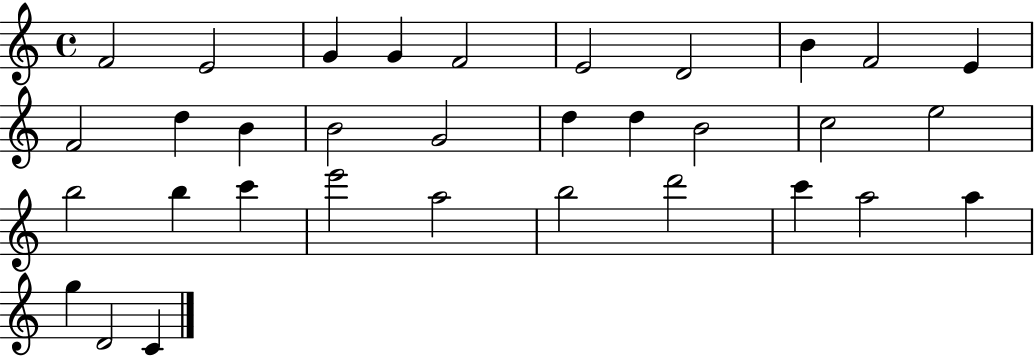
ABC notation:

X:1
T:
M:C
L:1/8
K:C
F4 E4 | G2 G2 F4 | E4 D4 | B2 F4 E2 |
F4 d2 B2 | B4 G4 | d2 d2 B4 | c4 e4 |
b4 b2 c'2 | e'4 a4 | b4 d'4 | c'2 a4 a2 |
g2 D4 C2 |]